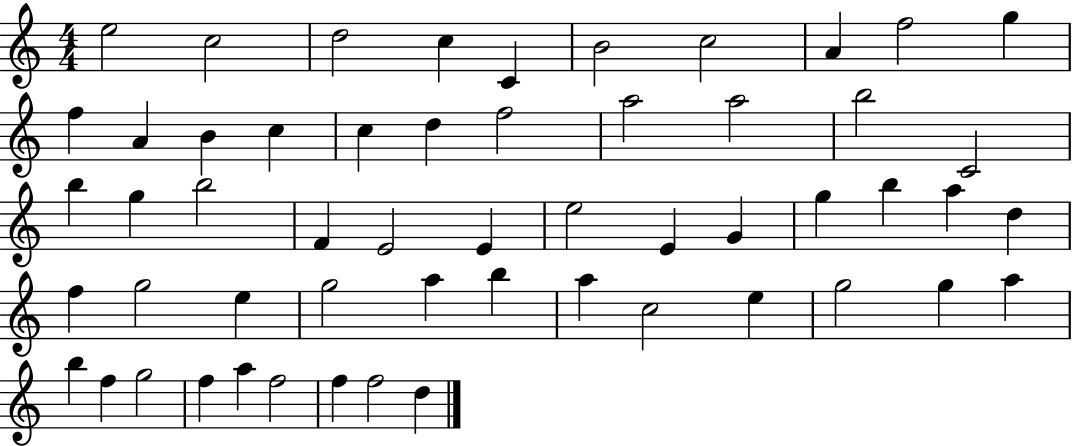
E5/h C5/h D5/h C5/q C4/q B4/h C5/h A4/q F5/h G5/q F5/q A4/q B4/q C5/q C5/q D5/q F5/h A5/h A5/h B5/h C4/h B5/q G5/q B5/h F4/q E4/h E4/q E5/h E4/q G4/q G5/q B5/q A5/q D5/q F5/q G5/h E5/q G5/h A5/q B5/q A5/q C5/h E5/q G5/h G5/q A5/q B5/q F5/q G5/h F5/q A5/q F5/h F5/q F5/h D5/q